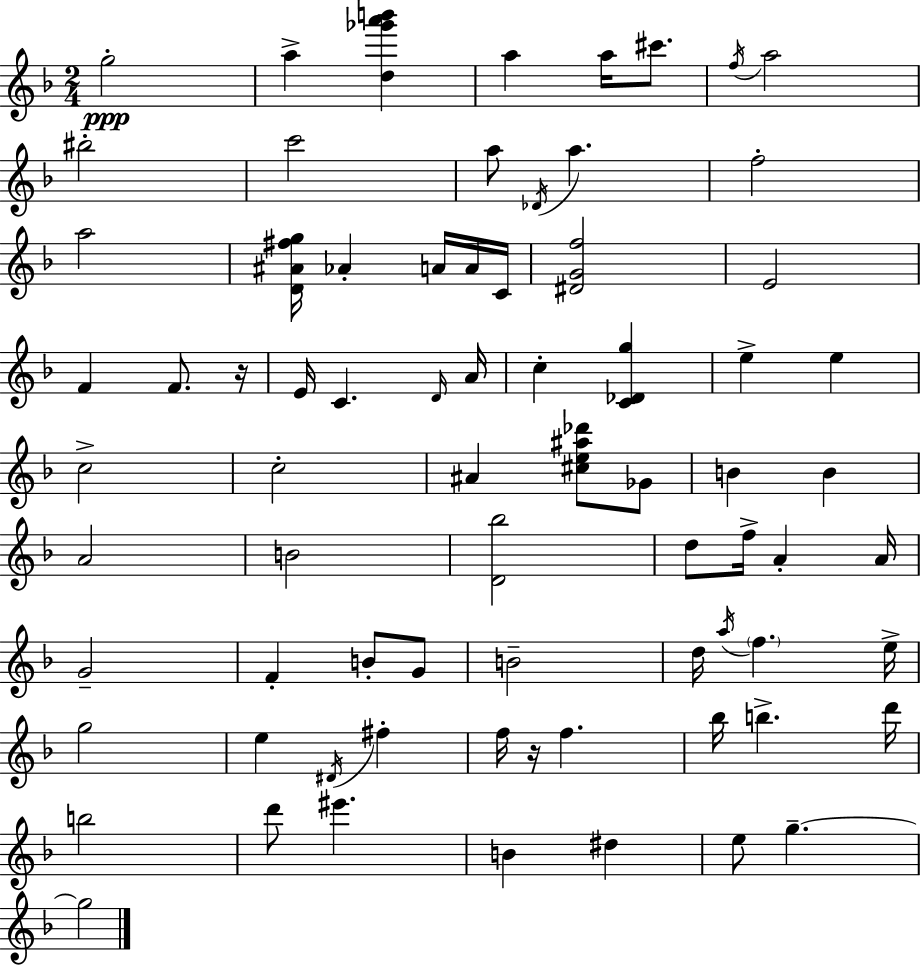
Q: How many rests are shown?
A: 2